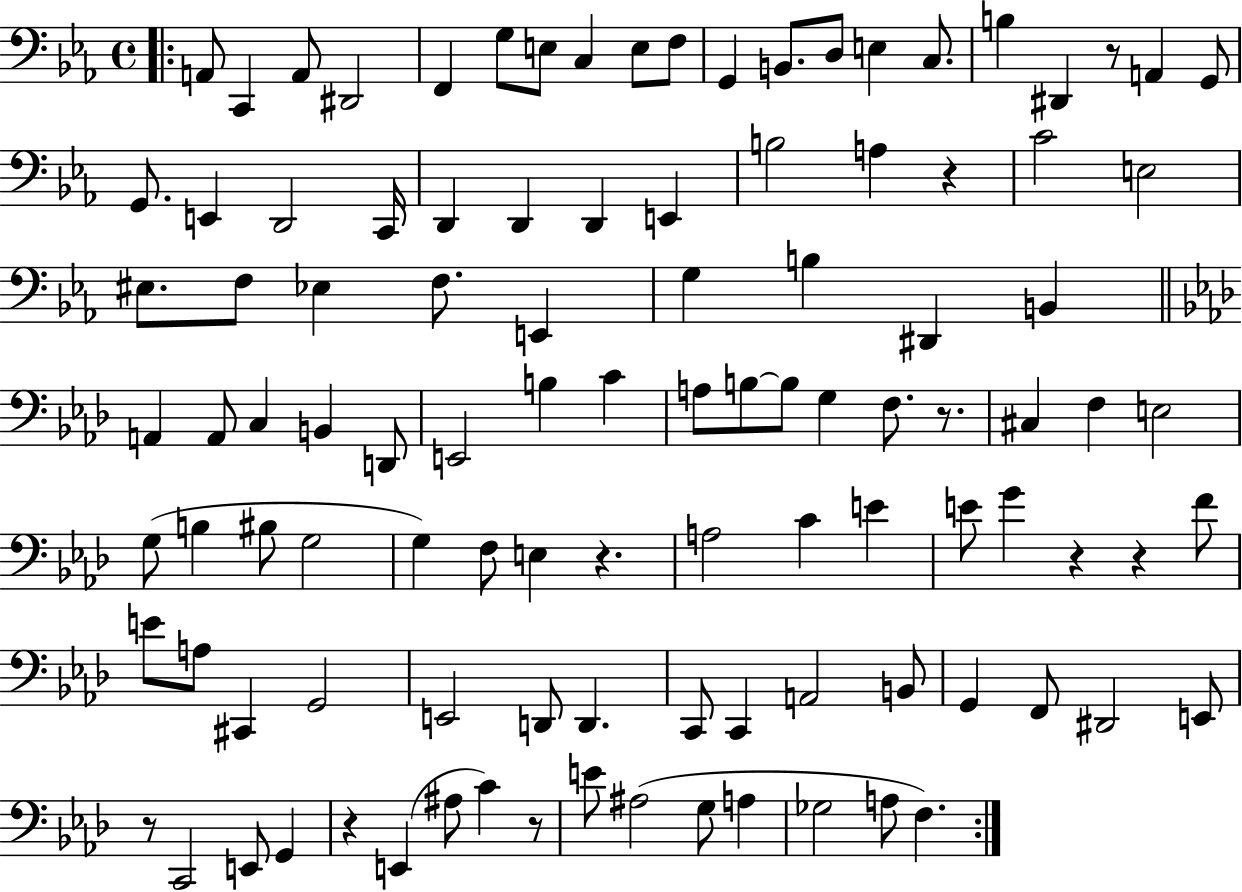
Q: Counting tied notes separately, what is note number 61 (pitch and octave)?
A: G3